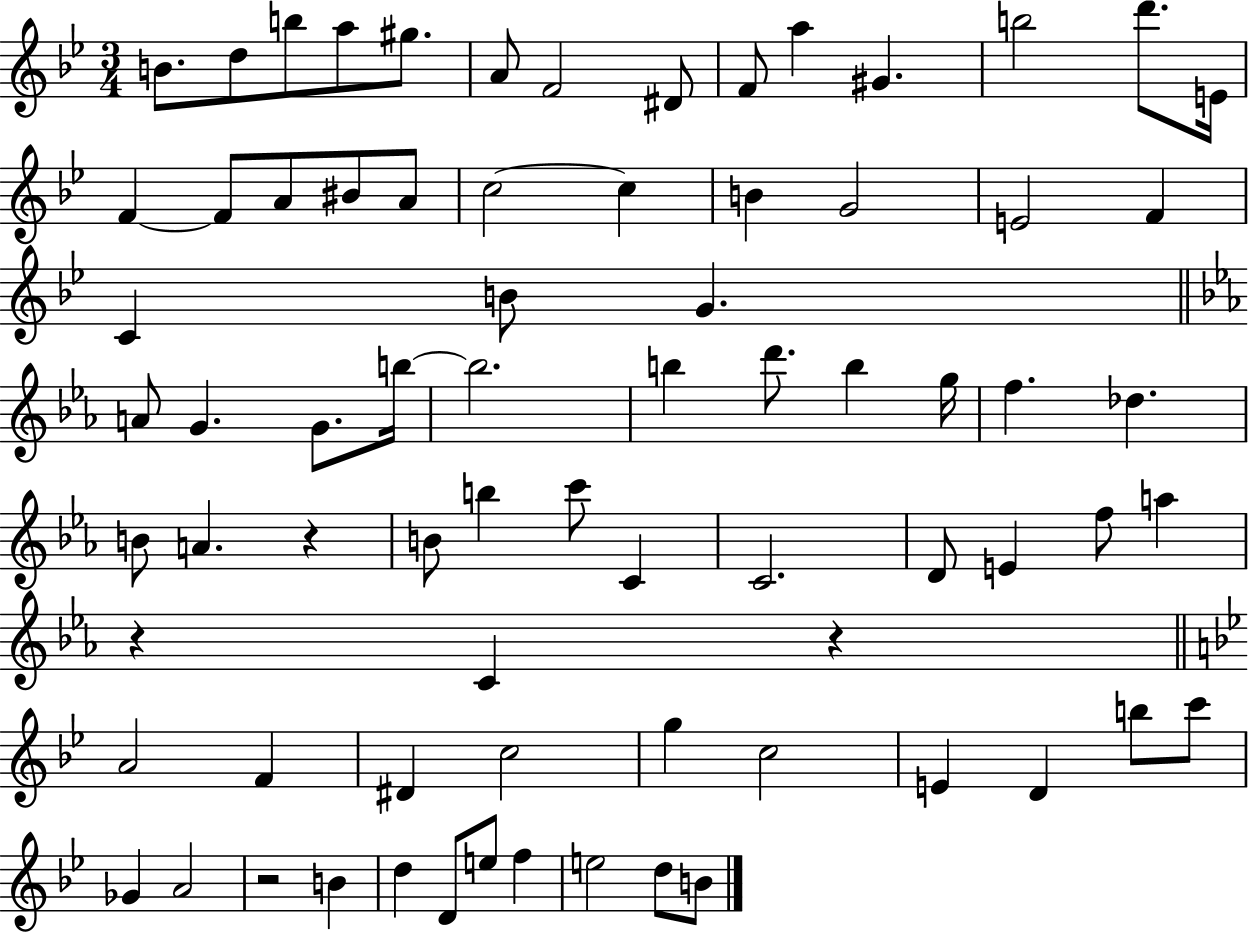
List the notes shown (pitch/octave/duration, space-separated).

B4/e. D5/e B5/e A5/e G#5/e. A4/e F4/h D#4/e F4/e A5/q G#4/q. B5/h D6/e. E4/s F4/q F4/e A4/e B#4/e A4/e C5/h C5/q B4/q G4/h E4/h F4/q C4/q B4/e G4/q. A4/e G4/q. G4/e. B5/s B5/h. B5/q D6/e. B5/q G5/s F5/q. Db5/q. B4/e A4/q. R/q B4/e B5/q C6/e C4/q C4/h. D4/e E4/q F5/e A5/q R/q C4/q R/q A4/h F4/q D#4/q C5/h G5/q C5/h E4/q D4/q B5/e C6/e Gb4/q A4/h R/h B4/q D5/q D4/e E5/e F5/q E5/h D5/e B4/e